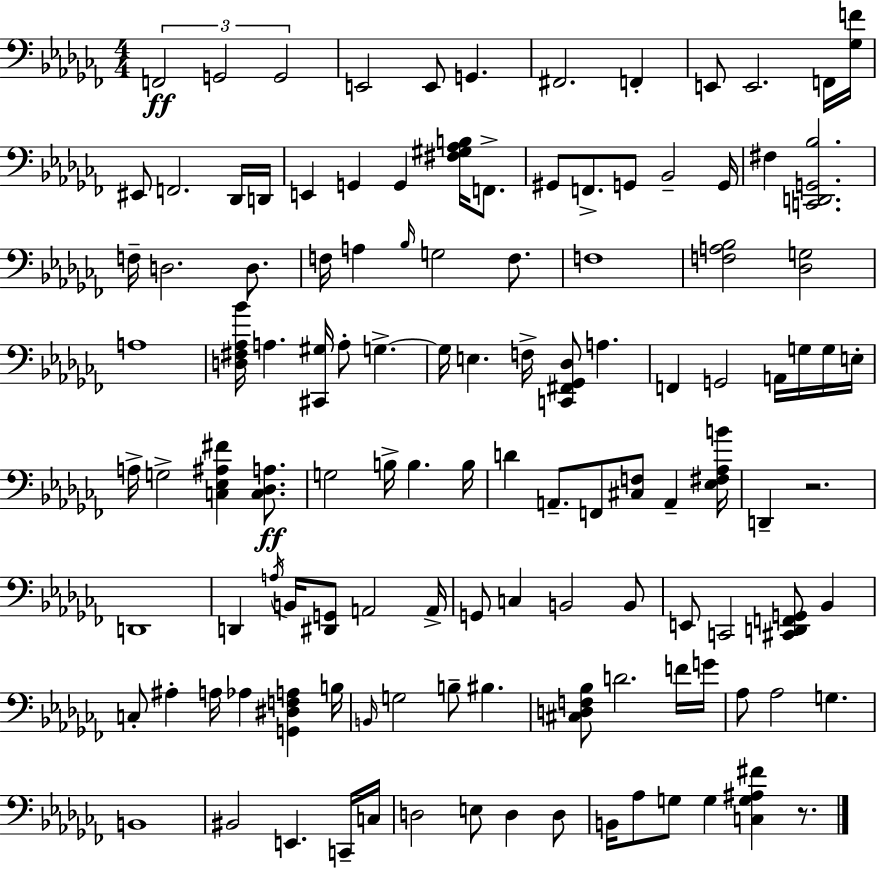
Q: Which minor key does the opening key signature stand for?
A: Ab minor